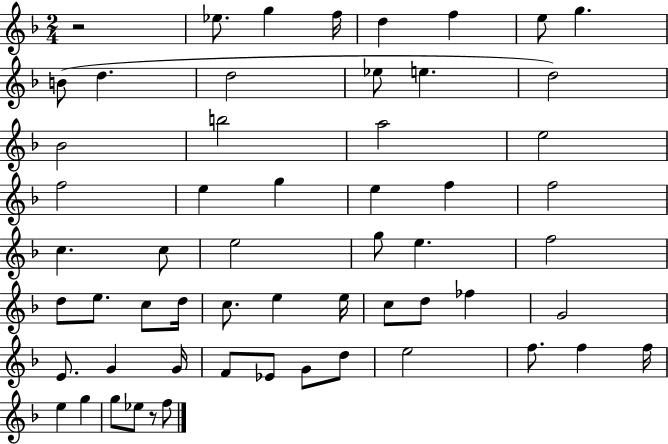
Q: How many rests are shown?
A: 2